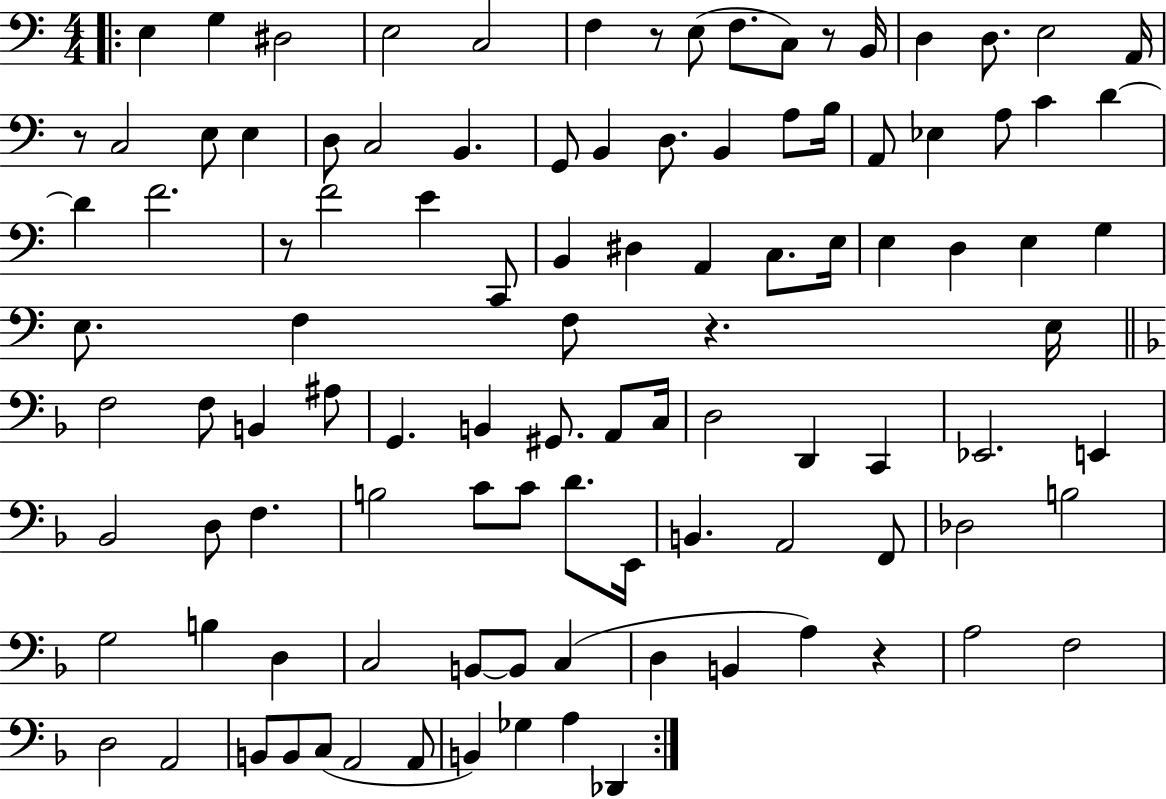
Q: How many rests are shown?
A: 6